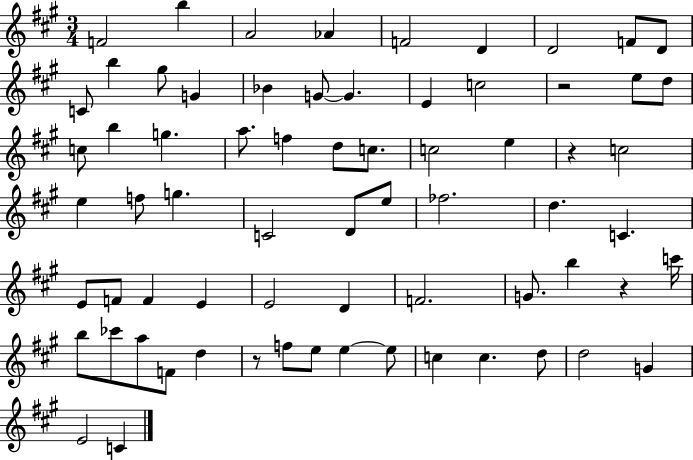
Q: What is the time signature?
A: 3/4